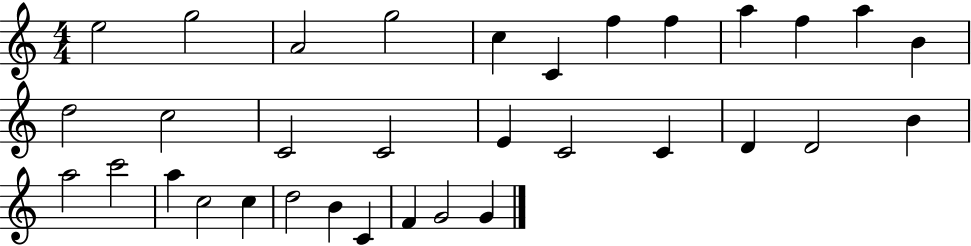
{
  \clef treble
  \numericTimeSignature
  \time 4/4
  \key c \major
  e''2 g''2 | a'2 g''2 | c''4 c'4 f''4 f''4 | a''4 f''4 a''4 b'4 | \break d''2 c''2 | c'2 c'2 | e'4 c'2 c'4 | d'4 d'2 b'4 | \break a''2 c'''2 | a''4 c''2 c''4 | d''2 b'4 c'4 | f'4 g'2 g'4 | \break \bar "|."
}